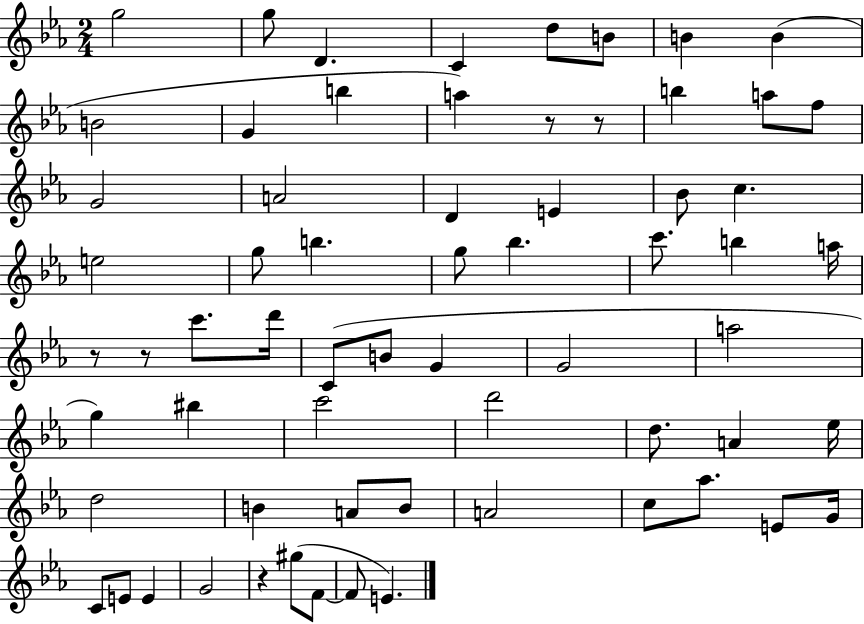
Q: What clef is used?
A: treble